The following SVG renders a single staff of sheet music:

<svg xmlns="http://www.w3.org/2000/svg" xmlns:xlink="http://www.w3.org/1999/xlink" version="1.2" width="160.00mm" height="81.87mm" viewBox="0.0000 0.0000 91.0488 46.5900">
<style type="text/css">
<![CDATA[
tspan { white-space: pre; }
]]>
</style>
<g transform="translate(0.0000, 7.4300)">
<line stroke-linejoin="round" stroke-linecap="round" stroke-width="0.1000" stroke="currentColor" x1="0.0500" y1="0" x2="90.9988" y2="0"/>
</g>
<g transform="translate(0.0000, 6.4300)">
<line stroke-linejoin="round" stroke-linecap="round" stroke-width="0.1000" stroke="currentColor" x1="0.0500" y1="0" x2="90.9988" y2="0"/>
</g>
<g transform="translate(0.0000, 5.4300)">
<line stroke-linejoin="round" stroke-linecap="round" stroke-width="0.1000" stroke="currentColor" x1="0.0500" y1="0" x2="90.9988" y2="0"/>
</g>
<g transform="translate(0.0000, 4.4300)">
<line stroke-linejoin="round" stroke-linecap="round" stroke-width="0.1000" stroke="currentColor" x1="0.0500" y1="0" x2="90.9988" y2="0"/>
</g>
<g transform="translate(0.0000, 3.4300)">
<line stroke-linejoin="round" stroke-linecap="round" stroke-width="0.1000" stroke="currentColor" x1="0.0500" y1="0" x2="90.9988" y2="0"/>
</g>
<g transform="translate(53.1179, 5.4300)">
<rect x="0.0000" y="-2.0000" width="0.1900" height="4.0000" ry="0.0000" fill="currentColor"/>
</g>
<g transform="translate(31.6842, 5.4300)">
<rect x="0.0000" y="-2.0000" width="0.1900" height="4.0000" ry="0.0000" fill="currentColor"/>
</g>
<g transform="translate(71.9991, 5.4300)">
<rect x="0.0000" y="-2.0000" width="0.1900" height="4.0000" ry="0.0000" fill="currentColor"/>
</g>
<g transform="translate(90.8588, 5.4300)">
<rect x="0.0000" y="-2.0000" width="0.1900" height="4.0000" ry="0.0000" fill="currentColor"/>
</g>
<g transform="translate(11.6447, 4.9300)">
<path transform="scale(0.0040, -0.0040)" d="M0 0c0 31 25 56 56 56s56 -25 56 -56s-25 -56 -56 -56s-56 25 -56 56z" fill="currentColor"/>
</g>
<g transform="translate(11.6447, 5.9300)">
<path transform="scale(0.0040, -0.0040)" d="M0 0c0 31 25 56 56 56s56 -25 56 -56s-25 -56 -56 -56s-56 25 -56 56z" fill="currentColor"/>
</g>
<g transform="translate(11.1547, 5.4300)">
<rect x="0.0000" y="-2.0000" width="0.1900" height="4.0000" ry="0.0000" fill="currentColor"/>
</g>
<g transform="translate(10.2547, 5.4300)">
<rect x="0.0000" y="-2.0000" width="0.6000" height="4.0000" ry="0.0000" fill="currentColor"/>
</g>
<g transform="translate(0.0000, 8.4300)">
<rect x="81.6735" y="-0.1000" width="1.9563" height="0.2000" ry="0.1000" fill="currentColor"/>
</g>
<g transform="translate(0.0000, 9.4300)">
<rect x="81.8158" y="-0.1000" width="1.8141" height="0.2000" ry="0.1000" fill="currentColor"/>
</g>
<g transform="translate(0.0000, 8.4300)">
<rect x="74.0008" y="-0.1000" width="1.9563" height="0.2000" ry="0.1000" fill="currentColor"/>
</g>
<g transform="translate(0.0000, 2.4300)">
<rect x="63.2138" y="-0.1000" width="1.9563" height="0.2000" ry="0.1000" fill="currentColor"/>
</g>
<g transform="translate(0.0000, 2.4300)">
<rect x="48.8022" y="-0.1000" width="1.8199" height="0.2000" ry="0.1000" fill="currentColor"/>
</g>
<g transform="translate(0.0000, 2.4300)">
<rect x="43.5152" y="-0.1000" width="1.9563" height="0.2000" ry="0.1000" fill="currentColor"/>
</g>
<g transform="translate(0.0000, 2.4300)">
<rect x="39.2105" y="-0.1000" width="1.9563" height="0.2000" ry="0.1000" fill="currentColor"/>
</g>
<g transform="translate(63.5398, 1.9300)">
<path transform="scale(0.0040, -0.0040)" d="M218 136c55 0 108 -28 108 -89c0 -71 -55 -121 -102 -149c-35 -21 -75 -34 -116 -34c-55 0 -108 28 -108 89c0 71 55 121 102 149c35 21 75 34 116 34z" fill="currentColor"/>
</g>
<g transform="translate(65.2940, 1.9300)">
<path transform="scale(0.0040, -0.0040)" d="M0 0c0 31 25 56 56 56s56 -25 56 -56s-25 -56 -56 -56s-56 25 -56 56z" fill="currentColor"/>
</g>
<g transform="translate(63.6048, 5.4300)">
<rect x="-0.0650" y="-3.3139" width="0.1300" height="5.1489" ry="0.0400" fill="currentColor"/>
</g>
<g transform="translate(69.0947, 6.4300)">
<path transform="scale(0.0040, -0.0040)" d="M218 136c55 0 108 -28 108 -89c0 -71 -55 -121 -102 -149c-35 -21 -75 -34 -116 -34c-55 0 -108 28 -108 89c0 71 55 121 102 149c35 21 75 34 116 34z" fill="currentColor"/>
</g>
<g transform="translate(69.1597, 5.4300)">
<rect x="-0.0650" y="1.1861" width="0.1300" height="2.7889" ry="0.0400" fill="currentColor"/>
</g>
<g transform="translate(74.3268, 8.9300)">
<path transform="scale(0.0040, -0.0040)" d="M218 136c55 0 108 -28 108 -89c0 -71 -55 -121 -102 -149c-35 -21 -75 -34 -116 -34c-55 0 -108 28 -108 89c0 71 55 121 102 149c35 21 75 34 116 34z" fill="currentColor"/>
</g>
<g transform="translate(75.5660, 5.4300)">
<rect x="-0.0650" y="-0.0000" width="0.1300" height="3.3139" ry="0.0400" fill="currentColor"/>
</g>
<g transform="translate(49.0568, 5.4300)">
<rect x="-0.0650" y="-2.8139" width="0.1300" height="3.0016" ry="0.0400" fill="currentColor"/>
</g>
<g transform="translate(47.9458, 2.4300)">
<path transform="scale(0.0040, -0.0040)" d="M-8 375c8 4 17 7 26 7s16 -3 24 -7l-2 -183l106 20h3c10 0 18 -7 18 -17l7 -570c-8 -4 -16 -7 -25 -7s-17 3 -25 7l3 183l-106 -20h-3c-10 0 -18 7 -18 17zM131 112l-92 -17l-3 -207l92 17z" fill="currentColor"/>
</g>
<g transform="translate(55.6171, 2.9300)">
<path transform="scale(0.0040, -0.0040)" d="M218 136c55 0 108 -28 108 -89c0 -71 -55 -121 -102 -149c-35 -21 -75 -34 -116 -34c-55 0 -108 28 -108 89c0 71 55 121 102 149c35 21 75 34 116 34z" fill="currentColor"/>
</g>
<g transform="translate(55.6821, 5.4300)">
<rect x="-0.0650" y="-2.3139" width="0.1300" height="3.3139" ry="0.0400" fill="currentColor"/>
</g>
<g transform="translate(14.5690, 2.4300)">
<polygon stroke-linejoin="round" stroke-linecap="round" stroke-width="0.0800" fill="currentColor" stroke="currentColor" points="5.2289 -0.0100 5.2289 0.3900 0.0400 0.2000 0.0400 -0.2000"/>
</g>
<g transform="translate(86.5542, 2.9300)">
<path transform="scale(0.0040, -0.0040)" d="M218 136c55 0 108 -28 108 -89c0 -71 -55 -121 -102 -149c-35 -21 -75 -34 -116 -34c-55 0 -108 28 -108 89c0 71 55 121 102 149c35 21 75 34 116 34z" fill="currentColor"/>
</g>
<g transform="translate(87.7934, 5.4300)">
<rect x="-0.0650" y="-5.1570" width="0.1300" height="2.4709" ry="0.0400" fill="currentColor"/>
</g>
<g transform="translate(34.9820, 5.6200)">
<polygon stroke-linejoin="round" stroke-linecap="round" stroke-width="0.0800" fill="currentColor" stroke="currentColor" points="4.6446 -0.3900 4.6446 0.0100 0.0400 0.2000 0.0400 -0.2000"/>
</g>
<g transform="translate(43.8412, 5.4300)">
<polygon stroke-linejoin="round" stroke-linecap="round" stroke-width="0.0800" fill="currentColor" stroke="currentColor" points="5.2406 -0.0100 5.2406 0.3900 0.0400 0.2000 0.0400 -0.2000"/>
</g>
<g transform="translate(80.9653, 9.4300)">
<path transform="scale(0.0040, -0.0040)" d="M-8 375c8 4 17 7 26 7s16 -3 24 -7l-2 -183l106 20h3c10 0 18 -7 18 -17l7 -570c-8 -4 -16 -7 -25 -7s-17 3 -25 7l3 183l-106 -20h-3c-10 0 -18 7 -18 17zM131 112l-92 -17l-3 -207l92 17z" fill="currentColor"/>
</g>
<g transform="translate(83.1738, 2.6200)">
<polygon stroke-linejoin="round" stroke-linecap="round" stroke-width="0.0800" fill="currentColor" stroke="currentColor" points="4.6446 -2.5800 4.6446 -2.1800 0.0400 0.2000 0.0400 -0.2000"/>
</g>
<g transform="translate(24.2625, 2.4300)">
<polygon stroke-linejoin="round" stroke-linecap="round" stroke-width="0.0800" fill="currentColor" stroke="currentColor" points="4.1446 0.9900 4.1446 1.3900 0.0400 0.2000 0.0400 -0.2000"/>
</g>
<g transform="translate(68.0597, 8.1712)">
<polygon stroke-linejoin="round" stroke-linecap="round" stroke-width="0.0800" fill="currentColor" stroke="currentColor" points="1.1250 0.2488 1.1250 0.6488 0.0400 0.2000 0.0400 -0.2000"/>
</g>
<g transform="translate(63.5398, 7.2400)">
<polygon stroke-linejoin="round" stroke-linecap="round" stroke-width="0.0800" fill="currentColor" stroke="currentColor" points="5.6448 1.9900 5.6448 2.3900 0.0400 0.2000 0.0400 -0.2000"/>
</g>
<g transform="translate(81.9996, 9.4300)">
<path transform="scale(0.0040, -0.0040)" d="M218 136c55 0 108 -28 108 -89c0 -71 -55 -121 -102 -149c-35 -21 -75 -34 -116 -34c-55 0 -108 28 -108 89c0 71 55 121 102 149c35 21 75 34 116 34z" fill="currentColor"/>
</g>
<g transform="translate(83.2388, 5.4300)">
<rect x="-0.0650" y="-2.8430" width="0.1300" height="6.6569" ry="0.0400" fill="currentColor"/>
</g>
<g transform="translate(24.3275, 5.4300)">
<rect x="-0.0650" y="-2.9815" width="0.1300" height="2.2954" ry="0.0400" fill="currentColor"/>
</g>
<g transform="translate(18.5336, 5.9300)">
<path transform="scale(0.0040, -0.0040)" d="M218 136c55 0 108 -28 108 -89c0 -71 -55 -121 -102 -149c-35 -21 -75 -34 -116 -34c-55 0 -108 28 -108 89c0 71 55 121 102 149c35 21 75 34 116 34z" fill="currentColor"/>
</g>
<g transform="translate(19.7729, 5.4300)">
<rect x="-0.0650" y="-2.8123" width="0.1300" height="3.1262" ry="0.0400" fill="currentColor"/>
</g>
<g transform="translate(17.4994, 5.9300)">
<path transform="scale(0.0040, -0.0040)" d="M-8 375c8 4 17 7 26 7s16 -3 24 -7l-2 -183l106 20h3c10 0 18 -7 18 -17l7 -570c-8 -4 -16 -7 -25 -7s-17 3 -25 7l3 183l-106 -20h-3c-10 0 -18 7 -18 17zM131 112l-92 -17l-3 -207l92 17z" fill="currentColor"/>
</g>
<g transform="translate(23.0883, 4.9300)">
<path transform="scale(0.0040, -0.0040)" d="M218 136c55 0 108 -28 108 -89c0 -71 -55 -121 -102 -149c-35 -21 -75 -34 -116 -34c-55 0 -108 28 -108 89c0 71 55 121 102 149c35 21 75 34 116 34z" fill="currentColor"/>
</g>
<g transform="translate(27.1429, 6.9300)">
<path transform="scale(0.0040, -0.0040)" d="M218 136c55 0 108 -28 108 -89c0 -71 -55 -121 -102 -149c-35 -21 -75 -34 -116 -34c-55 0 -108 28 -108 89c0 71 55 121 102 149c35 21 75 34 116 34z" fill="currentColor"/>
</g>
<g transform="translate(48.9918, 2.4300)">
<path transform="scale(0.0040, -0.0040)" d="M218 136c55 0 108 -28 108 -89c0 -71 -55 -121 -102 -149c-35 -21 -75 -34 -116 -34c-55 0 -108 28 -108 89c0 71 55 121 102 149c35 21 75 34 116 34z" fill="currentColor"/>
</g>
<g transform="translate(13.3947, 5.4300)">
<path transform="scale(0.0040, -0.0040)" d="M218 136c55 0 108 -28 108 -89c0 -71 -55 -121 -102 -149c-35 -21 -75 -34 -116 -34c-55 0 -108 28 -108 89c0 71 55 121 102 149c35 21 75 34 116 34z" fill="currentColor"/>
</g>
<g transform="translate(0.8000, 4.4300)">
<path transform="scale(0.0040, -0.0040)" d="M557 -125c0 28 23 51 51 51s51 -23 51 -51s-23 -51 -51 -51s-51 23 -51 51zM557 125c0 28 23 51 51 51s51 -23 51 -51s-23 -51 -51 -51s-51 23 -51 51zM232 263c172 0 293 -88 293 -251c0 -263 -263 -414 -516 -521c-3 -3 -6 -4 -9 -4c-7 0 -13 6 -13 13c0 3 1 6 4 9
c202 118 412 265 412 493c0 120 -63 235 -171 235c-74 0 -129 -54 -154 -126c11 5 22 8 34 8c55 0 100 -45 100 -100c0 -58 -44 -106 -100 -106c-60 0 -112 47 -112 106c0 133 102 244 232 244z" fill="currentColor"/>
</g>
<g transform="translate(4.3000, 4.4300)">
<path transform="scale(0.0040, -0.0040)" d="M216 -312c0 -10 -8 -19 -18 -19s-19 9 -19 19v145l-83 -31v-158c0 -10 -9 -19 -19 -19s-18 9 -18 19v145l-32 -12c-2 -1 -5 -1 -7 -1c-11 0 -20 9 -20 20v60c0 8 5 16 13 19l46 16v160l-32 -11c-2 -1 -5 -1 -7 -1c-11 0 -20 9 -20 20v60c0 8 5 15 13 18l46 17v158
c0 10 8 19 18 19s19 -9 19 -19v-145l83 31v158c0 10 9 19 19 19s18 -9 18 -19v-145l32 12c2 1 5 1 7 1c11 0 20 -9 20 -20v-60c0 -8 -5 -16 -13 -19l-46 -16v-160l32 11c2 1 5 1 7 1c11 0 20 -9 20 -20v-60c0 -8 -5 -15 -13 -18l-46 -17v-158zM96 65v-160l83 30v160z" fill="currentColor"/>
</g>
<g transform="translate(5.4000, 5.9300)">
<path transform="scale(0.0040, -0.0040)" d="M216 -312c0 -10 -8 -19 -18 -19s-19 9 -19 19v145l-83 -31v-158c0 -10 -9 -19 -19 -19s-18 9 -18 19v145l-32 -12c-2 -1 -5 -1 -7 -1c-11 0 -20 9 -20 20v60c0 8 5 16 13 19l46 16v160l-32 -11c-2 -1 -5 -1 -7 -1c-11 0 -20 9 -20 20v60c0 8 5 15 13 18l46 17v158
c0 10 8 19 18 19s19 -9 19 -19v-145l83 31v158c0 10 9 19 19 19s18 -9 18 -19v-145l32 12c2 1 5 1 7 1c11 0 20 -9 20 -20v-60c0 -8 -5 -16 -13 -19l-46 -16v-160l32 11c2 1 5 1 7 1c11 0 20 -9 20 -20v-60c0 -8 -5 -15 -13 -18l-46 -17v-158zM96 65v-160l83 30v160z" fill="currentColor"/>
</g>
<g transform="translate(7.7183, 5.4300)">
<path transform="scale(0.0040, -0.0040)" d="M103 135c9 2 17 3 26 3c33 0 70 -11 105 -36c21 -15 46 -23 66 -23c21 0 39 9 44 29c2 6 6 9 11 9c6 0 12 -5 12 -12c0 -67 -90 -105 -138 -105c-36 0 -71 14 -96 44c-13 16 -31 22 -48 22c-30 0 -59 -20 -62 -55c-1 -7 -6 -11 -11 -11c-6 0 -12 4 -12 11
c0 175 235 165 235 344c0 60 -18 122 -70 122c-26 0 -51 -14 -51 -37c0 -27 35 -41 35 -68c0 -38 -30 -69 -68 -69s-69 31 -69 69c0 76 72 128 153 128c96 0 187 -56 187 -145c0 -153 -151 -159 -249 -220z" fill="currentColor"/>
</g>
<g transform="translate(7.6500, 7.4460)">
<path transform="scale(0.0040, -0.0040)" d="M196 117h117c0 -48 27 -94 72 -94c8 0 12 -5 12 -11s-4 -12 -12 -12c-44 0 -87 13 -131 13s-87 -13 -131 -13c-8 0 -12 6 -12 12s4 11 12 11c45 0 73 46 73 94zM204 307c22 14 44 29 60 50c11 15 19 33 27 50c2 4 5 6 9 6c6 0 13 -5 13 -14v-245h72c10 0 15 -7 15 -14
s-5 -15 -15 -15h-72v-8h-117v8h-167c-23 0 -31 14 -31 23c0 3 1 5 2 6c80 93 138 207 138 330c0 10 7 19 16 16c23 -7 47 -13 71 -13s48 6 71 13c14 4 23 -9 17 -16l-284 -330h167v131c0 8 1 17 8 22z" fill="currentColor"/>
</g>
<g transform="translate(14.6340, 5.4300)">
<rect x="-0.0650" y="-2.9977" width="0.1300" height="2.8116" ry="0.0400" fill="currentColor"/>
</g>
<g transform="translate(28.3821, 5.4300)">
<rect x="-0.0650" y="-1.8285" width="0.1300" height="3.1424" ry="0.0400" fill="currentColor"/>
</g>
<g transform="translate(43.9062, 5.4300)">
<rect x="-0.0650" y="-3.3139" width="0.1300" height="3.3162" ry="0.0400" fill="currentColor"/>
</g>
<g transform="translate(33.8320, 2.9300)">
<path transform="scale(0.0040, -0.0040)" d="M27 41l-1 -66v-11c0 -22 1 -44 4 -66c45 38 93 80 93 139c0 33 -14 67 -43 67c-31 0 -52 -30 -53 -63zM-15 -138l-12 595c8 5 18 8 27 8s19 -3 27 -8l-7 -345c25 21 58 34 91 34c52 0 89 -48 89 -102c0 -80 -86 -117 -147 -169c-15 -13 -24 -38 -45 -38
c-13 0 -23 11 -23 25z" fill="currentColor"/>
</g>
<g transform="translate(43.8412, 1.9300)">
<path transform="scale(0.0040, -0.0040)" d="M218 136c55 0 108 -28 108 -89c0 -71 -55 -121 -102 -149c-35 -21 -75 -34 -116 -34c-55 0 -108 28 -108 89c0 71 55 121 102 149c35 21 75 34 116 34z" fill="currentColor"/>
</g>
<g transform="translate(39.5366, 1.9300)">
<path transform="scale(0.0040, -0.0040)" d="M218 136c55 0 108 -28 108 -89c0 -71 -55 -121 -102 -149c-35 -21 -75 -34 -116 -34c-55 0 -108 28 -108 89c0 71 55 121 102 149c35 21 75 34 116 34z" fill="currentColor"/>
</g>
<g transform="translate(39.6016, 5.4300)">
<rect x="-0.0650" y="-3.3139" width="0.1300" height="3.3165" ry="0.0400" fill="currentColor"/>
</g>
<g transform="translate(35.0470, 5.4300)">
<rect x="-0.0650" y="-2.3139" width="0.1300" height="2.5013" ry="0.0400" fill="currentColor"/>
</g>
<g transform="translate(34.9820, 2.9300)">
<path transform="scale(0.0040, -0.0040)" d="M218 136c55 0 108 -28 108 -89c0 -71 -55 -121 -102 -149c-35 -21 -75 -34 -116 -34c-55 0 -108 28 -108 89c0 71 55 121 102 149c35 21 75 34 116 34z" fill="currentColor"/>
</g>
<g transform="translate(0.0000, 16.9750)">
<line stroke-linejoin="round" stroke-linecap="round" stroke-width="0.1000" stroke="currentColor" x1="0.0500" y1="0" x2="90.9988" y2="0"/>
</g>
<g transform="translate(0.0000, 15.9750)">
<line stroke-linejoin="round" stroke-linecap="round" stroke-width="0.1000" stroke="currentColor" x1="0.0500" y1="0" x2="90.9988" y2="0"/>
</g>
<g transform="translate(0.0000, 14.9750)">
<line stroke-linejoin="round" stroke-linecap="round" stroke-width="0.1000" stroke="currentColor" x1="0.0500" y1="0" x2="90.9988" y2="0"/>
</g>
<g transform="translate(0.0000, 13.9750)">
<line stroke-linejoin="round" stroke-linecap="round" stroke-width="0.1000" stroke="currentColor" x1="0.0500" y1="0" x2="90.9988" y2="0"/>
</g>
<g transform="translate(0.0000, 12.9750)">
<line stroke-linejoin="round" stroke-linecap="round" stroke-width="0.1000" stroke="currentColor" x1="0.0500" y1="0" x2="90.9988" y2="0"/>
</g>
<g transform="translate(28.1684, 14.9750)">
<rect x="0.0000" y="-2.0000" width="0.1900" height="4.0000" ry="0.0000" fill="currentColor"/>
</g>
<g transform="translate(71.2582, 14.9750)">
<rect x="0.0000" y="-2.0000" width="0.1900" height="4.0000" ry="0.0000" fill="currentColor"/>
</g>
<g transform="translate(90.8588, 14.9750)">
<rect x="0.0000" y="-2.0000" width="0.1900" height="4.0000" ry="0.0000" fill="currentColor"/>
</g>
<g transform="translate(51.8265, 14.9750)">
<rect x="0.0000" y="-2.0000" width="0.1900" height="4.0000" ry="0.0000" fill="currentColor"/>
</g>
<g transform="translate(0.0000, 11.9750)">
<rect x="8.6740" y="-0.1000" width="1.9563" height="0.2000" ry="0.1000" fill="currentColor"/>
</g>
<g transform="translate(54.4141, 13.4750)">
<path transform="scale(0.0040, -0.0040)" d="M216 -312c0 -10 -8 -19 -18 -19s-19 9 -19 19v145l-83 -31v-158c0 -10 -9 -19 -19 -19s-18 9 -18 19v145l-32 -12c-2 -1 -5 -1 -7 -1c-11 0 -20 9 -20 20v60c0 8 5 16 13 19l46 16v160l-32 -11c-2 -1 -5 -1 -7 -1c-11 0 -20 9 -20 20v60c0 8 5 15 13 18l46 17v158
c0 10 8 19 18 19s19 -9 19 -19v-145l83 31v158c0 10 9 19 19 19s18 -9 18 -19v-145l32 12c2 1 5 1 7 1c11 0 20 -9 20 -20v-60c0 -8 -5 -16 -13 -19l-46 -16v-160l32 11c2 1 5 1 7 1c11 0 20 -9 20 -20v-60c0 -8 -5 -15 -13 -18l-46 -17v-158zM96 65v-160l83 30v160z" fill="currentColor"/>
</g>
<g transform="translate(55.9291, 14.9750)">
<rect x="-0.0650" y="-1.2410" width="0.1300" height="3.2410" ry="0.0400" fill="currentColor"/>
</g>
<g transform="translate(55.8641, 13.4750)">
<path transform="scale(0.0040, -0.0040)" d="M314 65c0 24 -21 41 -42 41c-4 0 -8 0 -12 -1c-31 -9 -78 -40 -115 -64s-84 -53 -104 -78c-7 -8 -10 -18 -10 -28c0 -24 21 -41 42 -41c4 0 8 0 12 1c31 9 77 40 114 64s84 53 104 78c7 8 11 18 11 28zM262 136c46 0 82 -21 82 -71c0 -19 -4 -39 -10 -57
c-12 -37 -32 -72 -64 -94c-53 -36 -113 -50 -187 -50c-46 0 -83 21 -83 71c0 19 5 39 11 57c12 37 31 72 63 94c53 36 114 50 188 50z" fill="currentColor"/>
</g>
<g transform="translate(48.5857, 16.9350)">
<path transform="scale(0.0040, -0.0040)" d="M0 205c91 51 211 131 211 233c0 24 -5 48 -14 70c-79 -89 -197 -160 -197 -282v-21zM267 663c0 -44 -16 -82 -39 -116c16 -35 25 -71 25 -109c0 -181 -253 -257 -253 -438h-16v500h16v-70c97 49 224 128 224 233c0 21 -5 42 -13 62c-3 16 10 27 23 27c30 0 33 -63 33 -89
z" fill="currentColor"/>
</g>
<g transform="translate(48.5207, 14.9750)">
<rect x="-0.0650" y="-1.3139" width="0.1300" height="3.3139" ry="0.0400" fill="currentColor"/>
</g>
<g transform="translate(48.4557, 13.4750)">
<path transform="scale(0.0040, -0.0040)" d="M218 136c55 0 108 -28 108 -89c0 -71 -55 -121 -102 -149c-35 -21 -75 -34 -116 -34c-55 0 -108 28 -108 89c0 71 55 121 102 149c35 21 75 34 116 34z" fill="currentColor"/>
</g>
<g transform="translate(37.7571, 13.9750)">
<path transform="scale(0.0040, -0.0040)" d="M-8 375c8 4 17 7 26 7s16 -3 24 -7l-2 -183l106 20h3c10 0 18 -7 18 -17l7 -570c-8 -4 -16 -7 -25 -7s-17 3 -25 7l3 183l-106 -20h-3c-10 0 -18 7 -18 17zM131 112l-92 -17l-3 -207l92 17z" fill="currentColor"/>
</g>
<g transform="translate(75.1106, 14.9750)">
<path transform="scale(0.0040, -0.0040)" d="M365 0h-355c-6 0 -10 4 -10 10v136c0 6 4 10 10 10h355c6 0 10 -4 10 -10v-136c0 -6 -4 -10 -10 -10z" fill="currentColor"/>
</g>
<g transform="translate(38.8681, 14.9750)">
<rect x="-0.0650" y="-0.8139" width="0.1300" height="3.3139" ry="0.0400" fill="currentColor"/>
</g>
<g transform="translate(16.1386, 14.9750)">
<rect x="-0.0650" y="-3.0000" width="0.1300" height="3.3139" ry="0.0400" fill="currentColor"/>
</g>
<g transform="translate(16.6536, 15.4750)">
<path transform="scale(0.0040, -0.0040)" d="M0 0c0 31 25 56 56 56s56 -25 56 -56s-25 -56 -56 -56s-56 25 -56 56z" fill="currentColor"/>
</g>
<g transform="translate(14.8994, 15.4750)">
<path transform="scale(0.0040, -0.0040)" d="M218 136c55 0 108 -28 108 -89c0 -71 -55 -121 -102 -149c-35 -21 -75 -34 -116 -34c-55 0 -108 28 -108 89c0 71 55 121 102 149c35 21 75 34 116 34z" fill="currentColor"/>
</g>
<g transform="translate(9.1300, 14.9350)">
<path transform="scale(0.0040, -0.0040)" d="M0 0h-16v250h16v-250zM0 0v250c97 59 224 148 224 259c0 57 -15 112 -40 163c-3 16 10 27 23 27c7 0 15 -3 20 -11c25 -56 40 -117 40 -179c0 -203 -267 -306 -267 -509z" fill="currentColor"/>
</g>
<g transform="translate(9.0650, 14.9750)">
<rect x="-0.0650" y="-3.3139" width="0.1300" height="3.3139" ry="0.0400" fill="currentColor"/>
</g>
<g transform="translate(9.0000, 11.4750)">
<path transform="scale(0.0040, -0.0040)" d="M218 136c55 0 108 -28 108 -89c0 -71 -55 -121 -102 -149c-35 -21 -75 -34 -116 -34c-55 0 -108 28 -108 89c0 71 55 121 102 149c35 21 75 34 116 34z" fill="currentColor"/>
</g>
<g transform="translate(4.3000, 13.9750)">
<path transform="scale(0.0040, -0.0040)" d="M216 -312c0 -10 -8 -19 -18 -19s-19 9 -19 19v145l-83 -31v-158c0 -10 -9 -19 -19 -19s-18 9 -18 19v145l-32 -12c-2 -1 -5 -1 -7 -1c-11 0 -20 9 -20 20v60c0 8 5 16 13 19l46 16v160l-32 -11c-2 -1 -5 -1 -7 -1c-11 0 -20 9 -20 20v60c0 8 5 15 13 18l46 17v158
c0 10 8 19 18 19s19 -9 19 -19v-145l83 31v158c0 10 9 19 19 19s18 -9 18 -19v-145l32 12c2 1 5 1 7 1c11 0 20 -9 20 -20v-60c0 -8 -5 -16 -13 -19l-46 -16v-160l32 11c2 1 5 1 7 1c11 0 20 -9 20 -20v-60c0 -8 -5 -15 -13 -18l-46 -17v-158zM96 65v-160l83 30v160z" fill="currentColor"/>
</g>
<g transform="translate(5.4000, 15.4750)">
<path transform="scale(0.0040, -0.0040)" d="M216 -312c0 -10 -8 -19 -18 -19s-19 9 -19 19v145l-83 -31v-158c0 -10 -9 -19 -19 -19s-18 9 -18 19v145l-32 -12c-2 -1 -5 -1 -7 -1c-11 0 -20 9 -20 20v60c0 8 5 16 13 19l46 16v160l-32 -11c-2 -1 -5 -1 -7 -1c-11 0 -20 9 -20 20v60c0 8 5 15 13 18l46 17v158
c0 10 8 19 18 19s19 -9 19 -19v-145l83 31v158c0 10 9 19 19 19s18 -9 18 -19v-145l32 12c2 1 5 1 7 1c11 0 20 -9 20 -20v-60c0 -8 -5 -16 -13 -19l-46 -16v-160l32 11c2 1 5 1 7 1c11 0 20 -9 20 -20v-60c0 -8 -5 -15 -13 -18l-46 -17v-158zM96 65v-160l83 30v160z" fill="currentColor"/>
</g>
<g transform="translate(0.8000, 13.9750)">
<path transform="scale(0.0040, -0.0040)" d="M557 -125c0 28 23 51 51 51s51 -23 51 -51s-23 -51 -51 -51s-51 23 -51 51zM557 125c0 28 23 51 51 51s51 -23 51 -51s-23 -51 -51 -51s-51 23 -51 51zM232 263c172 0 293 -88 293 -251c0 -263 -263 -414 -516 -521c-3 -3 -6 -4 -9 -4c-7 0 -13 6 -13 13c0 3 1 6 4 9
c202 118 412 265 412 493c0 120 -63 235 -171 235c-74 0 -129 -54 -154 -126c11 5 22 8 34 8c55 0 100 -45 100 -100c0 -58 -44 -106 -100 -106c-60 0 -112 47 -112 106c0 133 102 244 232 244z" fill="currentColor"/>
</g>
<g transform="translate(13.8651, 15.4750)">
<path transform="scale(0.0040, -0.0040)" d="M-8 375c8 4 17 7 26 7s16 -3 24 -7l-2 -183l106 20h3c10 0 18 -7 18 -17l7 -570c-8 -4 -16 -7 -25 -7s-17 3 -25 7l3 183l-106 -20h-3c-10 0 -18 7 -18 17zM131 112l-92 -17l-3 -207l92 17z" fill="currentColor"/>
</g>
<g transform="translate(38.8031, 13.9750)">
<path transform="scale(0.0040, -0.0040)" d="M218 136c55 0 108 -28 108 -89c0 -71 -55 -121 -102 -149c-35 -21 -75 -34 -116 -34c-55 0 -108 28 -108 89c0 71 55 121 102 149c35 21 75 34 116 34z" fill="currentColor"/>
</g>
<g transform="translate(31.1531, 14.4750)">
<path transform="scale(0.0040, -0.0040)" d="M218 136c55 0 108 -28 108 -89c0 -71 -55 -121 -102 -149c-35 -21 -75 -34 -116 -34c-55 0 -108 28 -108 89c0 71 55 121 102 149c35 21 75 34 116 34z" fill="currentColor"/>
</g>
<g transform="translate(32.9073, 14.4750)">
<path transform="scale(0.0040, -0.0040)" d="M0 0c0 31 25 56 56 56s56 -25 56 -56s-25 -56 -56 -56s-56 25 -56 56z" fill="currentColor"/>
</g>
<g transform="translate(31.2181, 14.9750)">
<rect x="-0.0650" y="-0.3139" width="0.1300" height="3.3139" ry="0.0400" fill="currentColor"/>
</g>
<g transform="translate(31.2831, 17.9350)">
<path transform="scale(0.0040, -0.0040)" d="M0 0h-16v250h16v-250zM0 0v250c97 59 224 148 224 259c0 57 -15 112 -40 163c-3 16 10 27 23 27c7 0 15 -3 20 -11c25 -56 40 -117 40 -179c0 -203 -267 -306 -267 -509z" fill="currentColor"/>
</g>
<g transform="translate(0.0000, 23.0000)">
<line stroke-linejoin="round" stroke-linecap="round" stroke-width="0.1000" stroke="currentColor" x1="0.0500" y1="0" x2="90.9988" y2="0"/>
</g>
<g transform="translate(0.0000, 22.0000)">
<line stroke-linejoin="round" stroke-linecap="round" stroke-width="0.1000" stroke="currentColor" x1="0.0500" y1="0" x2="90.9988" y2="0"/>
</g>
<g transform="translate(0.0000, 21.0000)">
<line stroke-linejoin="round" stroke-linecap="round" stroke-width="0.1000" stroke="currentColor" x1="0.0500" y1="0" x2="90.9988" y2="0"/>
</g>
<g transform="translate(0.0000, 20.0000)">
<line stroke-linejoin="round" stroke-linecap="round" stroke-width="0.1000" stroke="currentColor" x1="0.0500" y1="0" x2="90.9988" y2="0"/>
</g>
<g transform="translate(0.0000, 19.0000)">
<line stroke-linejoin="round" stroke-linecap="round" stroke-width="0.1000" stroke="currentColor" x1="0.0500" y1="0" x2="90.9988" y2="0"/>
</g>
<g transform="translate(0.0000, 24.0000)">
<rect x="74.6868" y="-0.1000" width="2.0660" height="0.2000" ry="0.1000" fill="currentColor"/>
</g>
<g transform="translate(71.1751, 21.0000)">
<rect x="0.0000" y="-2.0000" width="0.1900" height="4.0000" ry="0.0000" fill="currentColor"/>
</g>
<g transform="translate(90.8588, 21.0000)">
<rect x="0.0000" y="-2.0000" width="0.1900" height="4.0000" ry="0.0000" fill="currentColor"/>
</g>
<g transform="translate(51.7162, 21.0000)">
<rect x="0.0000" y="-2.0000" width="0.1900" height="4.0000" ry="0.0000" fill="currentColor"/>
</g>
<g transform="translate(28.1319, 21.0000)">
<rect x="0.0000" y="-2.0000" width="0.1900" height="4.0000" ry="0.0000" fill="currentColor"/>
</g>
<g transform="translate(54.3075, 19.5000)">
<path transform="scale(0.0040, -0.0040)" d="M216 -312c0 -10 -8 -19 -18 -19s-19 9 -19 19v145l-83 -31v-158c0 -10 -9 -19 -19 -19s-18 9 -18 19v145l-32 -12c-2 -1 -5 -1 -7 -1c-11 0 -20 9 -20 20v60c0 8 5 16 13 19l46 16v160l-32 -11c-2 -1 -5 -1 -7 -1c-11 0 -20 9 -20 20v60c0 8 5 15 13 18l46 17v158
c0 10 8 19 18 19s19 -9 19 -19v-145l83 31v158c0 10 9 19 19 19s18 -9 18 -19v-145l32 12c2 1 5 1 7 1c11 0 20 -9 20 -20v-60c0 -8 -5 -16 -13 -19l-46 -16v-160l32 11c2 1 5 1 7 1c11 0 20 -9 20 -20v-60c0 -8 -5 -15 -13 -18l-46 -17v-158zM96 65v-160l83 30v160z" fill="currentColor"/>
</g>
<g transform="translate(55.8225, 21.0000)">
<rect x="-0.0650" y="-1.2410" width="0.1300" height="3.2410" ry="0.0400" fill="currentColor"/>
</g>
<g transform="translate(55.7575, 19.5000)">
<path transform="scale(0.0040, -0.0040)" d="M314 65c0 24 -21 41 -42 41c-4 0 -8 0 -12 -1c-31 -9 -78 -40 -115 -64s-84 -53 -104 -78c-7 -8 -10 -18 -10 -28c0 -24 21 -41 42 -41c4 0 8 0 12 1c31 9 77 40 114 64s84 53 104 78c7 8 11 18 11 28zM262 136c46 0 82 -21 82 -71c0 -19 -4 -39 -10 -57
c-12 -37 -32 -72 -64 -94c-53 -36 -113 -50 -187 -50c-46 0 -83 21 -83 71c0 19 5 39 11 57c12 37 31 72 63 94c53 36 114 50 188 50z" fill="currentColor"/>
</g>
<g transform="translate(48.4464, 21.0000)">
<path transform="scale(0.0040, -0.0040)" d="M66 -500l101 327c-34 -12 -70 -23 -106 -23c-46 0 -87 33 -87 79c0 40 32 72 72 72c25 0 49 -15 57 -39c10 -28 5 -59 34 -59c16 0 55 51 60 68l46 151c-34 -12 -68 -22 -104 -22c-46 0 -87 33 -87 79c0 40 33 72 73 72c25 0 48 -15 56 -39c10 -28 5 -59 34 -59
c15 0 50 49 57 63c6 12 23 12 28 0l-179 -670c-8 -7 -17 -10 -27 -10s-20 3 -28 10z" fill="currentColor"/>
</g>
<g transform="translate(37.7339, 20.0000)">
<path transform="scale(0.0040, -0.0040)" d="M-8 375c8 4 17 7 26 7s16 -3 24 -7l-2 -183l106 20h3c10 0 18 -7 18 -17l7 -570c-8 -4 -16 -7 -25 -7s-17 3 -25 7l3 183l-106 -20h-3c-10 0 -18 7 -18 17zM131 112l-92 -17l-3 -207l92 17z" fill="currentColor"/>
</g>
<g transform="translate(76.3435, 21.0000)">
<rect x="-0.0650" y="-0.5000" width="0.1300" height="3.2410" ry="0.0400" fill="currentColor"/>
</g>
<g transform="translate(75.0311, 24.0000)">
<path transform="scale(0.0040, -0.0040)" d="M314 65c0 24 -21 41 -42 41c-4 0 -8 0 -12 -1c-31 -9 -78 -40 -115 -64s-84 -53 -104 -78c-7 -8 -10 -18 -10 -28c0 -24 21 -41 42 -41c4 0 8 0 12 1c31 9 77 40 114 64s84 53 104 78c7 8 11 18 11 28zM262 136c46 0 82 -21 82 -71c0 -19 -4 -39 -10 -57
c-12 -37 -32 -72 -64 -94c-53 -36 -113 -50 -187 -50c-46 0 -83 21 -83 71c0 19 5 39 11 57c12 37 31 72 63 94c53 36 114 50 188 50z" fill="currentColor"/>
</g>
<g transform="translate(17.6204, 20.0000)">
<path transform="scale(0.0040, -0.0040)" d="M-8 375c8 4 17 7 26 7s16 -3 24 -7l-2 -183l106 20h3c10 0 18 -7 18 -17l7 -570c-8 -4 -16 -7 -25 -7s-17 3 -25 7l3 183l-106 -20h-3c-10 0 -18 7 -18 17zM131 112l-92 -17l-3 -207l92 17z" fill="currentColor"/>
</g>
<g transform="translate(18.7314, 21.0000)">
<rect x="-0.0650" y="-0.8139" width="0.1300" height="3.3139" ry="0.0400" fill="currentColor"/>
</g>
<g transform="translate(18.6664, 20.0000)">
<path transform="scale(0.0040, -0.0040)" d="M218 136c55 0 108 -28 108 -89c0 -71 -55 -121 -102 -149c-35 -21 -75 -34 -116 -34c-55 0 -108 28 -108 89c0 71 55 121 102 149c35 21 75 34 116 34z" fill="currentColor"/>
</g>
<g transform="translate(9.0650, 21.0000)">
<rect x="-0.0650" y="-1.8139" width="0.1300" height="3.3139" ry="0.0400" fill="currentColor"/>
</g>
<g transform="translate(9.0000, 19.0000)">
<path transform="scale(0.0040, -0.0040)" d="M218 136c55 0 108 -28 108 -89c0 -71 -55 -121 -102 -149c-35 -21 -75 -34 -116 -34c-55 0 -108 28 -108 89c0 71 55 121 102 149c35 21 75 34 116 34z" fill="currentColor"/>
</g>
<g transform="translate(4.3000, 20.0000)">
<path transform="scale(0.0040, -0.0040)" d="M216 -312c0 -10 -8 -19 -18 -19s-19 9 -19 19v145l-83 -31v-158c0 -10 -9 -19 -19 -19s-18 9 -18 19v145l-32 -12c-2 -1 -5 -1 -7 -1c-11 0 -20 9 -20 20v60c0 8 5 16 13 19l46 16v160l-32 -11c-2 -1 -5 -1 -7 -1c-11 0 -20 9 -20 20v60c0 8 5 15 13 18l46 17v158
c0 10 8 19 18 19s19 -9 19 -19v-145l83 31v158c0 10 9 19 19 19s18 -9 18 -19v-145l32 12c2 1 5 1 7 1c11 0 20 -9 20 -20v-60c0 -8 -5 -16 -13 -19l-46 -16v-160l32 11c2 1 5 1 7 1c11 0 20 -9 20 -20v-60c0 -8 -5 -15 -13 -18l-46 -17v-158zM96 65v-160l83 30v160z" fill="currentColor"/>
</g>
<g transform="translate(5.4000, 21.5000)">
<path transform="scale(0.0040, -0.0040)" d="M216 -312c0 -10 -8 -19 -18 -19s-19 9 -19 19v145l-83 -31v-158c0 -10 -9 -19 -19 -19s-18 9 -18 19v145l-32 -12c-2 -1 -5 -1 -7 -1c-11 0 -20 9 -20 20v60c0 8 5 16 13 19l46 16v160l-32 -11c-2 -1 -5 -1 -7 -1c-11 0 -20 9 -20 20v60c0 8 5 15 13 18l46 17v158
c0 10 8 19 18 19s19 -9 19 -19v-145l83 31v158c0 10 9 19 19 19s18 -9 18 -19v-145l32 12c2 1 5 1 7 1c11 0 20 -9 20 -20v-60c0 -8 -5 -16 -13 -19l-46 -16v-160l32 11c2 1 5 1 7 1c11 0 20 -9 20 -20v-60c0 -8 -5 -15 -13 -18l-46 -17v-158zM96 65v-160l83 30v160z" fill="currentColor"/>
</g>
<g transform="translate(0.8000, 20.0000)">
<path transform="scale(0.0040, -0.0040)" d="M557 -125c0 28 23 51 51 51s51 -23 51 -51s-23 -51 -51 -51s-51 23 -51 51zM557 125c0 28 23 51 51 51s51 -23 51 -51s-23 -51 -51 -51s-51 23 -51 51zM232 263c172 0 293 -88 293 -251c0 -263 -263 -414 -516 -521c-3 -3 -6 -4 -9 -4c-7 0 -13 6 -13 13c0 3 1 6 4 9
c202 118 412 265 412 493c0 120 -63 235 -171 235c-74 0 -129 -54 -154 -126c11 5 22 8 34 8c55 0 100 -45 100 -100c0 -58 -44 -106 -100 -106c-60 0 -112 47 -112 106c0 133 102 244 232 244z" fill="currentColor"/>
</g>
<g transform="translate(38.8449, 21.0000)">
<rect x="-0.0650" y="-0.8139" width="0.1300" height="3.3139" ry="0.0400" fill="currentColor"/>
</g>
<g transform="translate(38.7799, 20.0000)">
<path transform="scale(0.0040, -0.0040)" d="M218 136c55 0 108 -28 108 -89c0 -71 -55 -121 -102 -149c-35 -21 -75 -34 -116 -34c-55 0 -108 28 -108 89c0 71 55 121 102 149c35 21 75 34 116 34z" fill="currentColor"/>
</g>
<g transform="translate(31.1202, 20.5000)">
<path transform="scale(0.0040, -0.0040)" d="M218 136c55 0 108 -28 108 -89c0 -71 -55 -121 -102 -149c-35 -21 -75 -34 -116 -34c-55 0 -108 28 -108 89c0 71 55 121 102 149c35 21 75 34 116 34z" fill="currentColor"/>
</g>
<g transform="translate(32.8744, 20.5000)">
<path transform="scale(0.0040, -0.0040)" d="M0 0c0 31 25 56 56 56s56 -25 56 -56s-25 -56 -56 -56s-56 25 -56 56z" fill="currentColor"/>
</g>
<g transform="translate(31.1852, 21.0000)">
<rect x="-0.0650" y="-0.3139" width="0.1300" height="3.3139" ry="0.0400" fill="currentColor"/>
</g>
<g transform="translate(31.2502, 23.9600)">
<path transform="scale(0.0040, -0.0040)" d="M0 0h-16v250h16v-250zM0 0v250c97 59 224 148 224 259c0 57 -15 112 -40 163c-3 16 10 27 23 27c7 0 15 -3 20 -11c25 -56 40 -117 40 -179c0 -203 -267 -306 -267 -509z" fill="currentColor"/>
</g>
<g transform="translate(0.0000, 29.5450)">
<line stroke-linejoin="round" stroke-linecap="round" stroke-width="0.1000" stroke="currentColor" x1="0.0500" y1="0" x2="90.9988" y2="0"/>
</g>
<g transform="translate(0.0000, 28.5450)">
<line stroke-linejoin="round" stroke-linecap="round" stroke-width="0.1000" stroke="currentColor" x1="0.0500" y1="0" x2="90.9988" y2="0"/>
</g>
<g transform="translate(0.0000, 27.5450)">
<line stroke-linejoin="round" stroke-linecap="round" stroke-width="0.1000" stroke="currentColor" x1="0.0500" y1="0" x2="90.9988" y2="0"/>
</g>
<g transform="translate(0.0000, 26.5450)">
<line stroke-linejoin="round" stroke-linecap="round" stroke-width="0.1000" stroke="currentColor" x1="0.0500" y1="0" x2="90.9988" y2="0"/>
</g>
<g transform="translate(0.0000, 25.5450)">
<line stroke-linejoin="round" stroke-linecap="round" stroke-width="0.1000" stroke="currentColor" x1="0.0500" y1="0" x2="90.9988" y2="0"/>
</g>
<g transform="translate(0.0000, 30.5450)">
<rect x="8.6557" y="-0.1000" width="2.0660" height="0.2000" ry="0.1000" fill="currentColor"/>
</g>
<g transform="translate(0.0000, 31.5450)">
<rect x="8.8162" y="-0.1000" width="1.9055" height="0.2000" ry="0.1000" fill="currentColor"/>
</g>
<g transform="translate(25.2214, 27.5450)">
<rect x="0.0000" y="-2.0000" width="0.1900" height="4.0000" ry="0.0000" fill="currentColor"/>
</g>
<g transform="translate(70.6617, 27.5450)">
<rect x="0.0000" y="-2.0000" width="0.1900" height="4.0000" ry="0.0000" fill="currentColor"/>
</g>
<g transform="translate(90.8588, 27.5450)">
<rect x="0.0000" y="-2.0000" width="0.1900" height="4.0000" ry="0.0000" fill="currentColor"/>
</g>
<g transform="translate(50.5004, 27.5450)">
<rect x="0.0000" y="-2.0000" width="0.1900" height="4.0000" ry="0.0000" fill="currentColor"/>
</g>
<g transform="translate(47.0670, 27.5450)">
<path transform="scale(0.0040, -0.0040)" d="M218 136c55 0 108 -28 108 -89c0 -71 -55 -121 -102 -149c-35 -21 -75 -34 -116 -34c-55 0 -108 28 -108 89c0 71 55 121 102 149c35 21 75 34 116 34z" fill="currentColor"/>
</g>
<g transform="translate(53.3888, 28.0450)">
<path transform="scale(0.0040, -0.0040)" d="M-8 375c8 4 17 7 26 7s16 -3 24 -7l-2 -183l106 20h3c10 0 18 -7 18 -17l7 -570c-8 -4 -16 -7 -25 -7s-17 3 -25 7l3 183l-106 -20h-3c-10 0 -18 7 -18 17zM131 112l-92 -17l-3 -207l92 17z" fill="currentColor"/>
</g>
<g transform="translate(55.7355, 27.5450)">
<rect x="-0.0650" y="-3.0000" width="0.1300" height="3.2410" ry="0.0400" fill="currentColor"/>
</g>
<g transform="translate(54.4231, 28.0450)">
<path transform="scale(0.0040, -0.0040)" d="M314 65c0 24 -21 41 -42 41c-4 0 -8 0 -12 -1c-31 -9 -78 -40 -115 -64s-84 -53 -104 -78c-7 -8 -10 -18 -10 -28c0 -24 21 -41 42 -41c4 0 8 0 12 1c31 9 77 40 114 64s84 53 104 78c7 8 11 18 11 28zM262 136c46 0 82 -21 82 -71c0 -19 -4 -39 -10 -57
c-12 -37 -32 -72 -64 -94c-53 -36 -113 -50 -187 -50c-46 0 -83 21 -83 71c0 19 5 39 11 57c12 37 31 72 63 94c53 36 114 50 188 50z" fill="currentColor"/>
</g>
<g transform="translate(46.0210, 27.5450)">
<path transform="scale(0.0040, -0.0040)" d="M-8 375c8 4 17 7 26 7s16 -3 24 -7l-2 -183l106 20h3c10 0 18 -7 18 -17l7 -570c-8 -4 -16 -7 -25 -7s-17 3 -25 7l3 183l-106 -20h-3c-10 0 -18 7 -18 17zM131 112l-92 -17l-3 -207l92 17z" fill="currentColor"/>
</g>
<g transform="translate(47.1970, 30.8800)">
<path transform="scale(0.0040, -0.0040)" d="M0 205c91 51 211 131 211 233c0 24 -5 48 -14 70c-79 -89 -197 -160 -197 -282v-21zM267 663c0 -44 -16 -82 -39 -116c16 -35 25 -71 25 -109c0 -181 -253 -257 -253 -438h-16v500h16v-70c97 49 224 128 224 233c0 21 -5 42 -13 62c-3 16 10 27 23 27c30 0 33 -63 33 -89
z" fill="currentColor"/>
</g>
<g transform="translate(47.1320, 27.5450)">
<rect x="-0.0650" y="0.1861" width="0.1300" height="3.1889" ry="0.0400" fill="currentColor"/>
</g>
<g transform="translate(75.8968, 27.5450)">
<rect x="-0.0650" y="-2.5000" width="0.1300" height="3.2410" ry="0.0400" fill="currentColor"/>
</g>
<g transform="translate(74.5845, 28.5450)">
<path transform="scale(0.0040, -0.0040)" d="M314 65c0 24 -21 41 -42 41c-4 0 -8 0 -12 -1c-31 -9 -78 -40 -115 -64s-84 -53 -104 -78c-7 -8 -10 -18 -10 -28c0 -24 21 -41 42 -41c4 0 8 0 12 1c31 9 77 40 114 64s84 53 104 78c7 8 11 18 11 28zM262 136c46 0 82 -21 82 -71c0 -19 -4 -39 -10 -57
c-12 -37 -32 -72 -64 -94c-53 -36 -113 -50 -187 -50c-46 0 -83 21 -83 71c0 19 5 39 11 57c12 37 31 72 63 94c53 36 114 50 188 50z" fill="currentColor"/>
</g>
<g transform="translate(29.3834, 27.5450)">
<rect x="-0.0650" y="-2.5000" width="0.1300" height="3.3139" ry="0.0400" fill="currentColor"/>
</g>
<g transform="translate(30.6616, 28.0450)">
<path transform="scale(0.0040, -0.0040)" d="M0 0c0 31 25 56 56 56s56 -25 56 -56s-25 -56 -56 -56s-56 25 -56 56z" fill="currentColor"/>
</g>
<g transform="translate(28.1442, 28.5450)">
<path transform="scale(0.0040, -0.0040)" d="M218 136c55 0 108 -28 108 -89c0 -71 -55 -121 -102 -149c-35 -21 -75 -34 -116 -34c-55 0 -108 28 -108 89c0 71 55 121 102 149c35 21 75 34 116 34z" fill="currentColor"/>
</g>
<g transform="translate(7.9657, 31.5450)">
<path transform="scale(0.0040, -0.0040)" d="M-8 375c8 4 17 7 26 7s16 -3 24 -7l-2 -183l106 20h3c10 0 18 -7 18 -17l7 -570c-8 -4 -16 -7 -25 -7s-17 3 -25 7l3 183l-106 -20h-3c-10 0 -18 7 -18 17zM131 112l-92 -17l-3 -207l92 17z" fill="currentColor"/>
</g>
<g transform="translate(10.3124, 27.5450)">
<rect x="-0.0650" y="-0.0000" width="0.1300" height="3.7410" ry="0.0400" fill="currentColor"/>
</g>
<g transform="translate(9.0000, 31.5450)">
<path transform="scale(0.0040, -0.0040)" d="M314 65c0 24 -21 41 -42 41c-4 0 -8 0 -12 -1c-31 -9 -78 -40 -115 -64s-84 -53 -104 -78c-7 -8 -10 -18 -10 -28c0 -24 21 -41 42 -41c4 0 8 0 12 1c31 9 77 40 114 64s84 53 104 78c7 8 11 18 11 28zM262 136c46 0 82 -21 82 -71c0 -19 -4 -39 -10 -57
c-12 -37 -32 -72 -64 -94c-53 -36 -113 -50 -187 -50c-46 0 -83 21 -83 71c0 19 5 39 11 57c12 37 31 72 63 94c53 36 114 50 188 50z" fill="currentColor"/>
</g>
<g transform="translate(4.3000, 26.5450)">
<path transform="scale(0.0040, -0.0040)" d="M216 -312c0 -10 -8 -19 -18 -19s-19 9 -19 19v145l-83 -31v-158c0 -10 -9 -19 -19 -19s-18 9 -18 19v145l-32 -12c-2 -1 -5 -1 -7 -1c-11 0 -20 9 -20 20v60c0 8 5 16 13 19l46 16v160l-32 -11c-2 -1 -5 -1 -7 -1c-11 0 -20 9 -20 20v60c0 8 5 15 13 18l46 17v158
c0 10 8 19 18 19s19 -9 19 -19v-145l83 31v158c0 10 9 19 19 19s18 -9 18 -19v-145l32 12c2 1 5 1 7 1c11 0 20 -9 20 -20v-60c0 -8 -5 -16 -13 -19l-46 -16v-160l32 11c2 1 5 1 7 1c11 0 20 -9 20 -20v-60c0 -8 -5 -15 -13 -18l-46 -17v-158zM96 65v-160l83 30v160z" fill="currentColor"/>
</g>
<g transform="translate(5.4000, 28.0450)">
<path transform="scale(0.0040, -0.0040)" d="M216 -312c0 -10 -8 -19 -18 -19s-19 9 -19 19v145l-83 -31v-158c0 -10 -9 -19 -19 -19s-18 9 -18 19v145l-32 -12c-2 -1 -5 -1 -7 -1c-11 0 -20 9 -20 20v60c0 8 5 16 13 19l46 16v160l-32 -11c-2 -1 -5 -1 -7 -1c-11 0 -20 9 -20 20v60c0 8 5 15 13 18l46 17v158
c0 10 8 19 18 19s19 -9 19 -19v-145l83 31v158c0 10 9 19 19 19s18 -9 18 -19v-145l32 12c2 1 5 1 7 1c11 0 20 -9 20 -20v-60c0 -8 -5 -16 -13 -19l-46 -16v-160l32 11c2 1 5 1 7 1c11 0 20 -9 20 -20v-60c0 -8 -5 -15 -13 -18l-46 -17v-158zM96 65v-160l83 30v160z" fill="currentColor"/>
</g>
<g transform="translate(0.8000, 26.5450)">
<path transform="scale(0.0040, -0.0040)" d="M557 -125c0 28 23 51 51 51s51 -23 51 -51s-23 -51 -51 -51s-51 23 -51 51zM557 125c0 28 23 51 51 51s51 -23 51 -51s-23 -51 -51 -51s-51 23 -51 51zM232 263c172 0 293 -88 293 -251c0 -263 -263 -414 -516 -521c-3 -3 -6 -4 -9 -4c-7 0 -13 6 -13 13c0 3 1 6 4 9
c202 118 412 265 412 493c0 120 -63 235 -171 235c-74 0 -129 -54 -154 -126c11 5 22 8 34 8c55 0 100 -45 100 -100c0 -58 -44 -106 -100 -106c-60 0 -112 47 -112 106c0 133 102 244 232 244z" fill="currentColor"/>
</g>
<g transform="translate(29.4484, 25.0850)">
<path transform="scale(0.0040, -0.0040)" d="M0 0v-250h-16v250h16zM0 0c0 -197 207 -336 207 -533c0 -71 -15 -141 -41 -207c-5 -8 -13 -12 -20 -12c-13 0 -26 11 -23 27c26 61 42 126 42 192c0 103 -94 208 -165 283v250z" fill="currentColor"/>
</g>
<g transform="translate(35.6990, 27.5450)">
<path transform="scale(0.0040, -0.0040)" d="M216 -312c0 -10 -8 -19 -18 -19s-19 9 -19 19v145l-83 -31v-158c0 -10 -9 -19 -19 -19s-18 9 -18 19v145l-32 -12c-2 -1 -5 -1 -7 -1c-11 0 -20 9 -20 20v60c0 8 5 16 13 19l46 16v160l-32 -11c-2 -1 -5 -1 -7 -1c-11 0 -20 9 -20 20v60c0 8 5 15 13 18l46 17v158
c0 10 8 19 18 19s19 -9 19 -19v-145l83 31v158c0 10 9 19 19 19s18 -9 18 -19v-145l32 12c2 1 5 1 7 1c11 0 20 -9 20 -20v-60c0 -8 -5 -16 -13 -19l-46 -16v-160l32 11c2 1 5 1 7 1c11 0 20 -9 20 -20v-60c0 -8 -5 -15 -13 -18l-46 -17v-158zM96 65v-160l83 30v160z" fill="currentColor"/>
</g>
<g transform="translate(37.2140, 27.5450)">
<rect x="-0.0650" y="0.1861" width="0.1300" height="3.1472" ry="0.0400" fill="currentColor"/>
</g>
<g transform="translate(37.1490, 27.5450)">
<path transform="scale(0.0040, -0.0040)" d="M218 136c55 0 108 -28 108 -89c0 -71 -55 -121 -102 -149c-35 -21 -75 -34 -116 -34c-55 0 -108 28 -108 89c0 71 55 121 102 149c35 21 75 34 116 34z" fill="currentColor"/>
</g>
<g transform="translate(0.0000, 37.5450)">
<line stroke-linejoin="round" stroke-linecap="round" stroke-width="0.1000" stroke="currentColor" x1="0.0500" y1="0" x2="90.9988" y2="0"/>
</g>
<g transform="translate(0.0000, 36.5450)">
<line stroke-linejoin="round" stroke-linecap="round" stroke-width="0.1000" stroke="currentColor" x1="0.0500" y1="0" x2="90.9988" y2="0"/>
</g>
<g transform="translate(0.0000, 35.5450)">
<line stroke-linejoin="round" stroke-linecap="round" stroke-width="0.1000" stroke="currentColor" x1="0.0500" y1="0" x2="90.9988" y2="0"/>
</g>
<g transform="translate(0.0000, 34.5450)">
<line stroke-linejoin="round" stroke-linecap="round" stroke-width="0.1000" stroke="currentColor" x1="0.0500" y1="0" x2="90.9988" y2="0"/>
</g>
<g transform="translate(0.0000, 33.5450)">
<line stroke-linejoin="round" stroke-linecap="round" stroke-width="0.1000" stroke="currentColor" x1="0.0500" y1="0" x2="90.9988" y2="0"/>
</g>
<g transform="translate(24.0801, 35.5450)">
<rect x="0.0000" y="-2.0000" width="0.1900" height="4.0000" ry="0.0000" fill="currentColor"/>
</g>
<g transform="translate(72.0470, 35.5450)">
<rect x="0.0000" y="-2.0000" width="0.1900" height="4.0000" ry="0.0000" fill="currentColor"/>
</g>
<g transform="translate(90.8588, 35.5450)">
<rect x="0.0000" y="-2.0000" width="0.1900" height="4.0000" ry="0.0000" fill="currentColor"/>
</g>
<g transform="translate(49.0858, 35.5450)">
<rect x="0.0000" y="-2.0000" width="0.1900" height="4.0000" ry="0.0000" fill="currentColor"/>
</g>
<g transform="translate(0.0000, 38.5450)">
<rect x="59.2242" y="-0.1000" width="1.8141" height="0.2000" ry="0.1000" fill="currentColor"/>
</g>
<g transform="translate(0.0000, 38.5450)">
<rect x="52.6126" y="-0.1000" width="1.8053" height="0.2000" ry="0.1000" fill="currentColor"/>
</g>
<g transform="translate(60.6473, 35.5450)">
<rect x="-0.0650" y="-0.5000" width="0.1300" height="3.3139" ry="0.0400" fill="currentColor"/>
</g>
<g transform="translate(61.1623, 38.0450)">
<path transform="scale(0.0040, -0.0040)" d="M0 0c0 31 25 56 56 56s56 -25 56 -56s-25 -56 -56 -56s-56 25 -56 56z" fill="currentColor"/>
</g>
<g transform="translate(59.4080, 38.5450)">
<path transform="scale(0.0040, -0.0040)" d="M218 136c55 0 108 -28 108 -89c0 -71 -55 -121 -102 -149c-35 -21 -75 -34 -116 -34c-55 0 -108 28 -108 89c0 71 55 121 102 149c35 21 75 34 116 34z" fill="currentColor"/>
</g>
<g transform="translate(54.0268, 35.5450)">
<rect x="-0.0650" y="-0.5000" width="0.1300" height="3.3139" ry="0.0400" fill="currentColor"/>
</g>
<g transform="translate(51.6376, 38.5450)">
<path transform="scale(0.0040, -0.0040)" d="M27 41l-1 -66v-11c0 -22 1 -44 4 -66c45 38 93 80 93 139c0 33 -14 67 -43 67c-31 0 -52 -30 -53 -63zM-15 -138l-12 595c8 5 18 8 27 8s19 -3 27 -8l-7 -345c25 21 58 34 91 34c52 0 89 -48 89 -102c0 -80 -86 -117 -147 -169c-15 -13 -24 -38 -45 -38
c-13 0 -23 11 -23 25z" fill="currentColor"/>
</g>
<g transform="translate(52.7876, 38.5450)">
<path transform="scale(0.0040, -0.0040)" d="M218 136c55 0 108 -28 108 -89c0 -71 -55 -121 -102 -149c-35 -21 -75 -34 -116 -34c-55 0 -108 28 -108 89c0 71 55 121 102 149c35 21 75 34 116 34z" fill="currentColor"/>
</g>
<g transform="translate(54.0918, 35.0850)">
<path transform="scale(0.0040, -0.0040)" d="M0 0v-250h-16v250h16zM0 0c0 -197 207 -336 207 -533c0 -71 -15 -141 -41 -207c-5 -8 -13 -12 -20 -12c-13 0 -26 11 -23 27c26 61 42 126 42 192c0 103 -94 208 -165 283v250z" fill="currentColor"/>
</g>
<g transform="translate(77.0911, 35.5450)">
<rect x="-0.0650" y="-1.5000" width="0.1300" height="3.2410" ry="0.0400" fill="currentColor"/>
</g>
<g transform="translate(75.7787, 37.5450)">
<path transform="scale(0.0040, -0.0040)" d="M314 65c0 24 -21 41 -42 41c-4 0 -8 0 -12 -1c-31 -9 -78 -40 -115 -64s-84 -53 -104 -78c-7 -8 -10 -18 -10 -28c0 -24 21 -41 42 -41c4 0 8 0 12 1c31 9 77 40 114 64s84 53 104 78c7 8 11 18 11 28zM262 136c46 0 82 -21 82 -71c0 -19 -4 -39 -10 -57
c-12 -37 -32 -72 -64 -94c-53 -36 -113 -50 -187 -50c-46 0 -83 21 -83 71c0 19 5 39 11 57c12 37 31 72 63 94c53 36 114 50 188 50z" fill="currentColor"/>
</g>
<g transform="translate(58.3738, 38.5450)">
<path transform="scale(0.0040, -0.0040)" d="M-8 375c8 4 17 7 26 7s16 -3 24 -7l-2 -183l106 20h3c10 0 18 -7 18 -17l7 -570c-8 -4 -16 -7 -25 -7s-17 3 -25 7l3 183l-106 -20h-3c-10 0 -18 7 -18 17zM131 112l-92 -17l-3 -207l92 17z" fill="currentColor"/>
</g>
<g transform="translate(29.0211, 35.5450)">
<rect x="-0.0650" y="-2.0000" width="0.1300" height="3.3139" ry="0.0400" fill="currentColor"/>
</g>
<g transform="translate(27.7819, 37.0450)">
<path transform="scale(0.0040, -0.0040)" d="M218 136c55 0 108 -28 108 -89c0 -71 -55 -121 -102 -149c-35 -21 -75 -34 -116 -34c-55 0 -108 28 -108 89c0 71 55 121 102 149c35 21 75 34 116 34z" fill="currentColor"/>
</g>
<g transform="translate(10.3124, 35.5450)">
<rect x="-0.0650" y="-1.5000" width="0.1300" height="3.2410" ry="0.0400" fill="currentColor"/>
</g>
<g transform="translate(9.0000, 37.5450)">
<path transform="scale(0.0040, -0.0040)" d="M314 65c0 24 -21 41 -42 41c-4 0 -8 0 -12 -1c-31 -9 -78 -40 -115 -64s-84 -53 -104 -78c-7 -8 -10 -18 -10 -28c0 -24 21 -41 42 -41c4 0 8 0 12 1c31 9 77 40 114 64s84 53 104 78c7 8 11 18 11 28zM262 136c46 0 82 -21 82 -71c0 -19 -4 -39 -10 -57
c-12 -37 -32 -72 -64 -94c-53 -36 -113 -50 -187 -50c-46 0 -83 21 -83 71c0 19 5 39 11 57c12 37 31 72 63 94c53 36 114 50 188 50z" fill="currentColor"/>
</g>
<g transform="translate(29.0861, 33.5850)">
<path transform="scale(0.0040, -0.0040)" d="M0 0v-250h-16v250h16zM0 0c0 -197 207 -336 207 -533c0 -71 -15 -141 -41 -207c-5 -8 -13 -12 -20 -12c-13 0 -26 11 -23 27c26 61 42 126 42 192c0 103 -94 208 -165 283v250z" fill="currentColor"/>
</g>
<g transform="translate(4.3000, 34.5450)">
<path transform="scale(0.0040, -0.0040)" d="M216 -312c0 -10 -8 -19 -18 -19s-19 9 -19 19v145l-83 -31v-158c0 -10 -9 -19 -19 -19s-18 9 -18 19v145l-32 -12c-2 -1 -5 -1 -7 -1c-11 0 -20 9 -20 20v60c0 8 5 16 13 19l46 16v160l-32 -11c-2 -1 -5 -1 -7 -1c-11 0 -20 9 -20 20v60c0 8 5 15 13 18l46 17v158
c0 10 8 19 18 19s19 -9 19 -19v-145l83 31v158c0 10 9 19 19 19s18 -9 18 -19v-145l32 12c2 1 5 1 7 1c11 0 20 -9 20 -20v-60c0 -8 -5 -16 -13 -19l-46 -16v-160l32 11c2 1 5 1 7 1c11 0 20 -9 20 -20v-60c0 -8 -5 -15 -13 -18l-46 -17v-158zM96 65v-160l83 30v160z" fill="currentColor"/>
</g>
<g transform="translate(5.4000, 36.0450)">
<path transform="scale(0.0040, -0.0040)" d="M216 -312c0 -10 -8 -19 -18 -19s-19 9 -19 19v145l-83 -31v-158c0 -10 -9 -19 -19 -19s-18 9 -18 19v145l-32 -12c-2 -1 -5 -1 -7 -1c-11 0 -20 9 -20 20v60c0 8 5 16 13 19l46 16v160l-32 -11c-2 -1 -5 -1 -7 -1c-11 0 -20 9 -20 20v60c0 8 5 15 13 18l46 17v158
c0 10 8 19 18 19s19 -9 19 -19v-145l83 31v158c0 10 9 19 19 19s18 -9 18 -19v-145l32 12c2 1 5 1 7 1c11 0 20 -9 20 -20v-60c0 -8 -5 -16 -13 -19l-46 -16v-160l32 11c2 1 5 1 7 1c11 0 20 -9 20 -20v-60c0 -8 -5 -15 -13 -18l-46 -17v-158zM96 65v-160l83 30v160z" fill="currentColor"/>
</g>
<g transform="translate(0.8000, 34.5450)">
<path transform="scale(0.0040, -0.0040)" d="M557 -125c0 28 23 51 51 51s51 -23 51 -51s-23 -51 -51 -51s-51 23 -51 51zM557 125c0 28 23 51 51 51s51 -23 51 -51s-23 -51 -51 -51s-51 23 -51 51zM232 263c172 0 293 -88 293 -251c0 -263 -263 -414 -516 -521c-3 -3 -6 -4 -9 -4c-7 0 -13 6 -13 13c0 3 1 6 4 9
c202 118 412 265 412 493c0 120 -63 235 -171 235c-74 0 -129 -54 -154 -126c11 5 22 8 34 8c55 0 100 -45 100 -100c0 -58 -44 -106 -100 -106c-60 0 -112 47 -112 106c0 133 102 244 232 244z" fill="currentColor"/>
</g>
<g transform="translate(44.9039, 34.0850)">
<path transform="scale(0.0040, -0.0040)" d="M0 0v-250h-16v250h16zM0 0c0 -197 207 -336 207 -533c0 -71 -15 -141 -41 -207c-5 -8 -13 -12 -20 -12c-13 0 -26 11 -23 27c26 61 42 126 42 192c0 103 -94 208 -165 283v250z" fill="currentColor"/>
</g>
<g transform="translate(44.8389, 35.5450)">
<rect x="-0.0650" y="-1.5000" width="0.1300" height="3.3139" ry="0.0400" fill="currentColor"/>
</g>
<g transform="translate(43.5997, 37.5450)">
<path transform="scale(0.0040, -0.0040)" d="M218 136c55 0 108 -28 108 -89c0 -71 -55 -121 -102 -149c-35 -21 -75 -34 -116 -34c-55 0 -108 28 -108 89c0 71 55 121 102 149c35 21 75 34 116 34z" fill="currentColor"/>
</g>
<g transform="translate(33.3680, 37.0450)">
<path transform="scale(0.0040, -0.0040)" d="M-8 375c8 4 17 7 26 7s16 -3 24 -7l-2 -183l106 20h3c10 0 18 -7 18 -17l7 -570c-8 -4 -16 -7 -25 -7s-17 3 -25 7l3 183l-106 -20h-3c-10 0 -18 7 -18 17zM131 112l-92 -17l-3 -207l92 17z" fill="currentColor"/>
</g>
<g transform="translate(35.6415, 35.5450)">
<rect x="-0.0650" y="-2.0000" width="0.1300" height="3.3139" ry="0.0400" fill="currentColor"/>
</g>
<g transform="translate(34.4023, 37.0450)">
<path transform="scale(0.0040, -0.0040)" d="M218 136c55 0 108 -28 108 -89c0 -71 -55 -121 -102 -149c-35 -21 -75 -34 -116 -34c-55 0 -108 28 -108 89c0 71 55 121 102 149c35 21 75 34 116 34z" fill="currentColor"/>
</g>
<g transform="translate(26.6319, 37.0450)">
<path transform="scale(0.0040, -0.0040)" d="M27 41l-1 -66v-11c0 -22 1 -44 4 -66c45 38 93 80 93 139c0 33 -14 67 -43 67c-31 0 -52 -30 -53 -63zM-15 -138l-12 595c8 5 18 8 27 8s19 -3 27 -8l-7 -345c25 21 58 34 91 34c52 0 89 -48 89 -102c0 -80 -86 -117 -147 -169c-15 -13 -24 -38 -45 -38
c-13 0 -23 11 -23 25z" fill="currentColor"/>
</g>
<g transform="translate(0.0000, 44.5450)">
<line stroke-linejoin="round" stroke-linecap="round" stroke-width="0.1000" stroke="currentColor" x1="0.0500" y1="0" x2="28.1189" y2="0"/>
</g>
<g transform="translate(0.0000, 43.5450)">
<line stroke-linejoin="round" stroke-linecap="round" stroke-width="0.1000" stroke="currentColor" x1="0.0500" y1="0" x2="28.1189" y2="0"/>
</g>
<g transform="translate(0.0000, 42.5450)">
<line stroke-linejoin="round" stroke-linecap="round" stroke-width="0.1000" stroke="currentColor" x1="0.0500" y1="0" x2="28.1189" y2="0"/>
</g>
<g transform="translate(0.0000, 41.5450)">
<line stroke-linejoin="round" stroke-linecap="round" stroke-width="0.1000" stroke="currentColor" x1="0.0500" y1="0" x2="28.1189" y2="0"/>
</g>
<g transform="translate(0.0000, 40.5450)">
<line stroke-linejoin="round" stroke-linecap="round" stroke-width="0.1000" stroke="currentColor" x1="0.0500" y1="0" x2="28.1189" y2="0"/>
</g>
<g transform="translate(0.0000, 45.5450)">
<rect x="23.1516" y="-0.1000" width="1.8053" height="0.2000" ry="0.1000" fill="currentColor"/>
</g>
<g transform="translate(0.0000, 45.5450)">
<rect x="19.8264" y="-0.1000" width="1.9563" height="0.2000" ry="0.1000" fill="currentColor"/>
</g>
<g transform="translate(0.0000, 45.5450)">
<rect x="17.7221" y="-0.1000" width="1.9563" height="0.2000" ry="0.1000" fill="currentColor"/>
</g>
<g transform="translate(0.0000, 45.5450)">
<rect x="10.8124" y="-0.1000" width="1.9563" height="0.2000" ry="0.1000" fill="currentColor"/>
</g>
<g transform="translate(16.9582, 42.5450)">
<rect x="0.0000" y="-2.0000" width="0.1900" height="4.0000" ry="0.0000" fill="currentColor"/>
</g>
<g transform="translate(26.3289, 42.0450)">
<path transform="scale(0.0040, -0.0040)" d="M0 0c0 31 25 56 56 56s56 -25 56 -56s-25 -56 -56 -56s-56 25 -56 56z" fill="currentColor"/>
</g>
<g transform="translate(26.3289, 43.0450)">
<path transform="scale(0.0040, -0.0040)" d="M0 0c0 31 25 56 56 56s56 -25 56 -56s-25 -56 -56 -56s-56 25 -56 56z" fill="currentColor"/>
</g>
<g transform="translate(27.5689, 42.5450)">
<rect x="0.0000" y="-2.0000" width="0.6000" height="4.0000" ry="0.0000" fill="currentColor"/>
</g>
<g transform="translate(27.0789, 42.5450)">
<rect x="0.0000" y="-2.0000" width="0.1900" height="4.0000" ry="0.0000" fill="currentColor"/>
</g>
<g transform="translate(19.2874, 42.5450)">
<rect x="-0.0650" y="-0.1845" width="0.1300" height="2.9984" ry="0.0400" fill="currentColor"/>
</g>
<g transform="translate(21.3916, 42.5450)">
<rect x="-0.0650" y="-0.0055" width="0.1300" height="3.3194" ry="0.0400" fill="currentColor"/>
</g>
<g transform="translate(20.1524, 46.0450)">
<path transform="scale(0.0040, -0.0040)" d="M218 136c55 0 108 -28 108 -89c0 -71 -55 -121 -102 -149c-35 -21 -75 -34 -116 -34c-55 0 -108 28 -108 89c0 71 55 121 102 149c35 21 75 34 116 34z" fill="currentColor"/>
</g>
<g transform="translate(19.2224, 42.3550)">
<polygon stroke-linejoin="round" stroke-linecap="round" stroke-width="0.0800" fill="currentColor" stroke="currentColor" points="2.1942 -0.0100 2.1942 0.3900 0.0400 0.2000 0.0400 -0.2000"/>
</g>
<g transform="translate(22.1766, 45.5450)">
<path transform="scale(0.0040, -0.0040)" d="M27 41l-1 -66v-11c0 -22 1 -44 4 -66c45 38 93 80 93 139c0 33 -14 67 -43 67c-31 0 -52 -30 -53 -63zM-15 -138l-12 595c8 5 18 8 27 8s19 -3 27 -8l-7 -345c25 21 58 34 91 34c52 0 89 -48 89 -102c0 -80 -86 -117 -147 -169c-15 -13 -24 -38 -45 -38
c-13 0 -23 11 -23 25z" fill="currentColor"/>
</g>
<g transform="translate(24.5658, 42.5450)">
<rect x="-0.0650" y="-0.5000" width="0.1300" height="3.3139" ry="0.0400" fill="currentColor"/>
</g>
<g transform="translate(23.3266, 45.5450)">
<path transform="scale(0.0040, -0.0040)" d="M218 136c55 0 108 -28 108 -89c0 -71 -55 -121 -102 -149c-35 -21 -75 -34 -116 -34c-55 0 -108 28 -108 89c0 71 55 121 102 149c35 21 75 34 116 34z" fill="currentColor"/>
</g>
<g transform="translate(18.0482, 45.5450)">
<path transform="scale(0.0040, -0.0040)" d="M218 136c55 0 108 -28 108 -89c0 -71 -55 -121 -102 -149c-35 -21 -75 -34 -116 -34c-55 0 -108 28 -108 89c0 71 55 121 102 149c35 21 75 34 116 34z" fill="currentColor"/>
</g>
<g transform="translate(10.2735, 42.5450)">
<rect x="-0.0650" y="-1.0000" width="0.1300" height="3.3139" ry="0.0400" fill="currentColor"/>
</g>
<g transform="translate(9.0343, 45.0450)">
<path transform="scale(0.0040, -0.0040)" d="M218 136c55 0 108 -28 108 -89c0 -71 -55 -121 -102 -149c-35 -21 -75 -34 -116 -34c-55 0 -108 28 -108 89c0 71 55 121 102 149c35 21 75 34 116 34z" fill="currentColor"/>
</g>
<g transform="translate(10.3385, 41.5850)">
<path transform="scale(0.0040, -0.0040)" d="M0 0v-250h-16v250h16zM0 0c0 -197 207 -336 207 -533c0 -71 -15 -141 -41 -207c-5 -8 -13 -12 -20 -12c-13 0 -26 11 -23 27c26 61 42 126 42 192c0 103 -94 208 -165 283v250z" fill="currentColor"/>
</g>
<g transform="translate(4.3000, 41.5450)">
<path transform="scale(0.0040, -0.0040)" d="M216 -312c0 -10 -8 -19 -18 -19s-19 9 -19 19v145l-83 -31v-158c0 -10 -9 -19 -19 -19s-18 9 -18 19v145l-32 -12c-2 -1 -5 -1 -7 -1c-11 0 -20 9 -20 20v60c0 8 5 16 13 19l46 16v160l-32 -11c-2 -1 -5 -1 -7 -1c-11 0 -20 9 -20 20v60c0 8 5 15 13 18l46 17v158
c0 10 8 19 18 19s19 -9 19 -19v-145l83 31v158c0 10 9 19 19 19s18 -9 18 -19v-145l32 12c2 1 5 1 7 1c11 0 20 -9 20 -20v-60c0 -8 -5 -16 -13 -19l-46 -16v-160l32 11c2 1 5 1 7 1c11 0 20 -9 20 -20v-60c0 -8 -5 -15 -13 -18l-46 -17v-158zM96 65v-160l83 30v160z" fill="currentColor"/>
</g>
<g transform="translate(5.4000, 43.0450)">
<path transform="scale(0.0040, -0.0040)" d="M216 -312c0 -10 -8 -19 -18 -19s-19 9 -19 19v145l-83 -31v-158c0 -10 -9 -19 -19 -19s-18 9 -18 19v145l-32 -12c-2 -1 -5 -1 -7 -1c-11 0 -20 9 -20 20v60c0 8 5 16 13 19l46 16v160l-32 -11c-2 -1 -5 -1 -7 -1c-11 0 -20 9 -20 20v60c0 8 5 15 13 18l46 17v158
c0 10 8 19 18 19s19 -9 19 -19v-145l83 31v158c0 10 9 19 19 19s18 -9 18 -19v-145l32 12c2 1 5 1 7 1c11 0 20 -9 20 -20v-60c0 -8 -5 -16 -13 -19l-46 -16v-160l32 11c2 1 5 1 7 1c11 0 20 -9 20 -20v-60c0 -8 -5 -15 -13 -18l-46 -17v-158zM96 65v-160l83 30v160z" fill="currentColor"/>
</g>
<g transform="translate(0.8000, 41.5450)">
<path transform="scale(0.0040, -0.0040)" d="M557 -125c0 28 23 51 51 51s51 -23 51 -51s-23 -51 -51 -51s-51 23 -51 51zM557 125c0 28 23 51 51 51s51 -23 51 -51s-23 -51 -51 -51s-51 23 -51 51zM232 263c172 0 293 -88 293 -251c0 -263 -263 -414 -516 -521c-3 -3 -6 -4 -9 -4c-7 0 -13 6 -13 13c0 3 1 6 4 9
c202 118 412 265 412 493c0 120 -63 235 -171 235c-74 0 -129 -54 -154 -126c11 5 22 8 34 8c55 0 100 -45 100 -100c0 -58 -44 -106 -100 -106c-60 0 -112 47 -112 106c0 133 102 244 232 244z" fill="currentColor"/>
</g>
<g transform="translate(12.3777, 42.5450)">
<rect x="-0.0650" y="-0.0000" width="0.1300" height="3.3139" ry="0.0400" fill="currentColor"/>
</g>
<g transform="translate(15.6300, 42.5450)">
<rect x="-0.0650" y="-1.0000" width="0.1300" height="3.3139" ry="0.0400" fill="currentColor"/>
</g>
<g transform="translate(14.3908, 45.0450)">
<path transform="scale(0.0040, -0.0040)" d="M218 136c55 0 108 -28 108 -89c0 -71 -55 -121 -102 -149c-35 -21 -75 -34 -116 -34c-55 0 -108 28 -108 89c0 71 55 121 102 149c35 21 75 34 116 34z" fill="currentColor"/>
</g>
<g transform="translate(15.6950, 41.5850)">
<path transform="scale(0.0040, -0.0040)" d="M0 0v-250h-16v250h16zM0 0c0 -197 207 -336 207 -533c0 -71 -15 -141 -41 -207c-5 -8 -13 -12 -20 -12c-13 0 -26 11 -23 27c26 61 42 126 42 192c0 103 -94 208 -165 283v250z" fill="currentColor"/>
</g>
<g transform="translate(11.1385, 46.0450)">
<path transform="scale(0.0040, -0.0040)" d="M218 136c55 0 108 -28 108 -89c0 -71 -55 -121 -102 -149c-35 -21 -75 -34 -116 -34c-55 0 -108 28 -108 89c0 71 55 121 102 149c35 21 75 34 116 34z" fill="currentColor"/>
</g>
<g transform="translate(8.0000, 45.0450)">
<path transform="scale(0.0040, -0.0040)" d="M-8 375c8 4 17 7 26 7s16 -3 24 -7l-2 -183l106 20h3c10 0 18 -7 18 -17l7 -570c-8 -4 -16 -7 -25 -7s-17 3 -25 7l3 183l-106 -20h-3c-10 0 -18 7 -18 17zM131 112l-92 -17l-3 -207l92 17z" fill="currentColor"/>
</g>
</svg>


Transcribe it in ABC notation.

X:1
T:
M:2/4
L:1/8
K:D clef=bass
|: D, =C, E, A,, | _B, D D =C | B,2 D3/2 B,,/2 | D,,2 =C,, B, |
D =C,3 | E,3/2 =F,2 G,/2 | ^G,4 | z4 |
A,2 =F,2 | E,3/2 =F,2 z/2 | ^G,4 | E,,4 |
=C,,4 | B,,3/2 ^D,2 =D,/2 | =C,4 | B,,4 |
G,,4 | _A,, =A,,2 G,, | _E,, =E,,3 | G,,4 |
=F,, D,,2 =F,, | E,, D,, _E,,2 :|